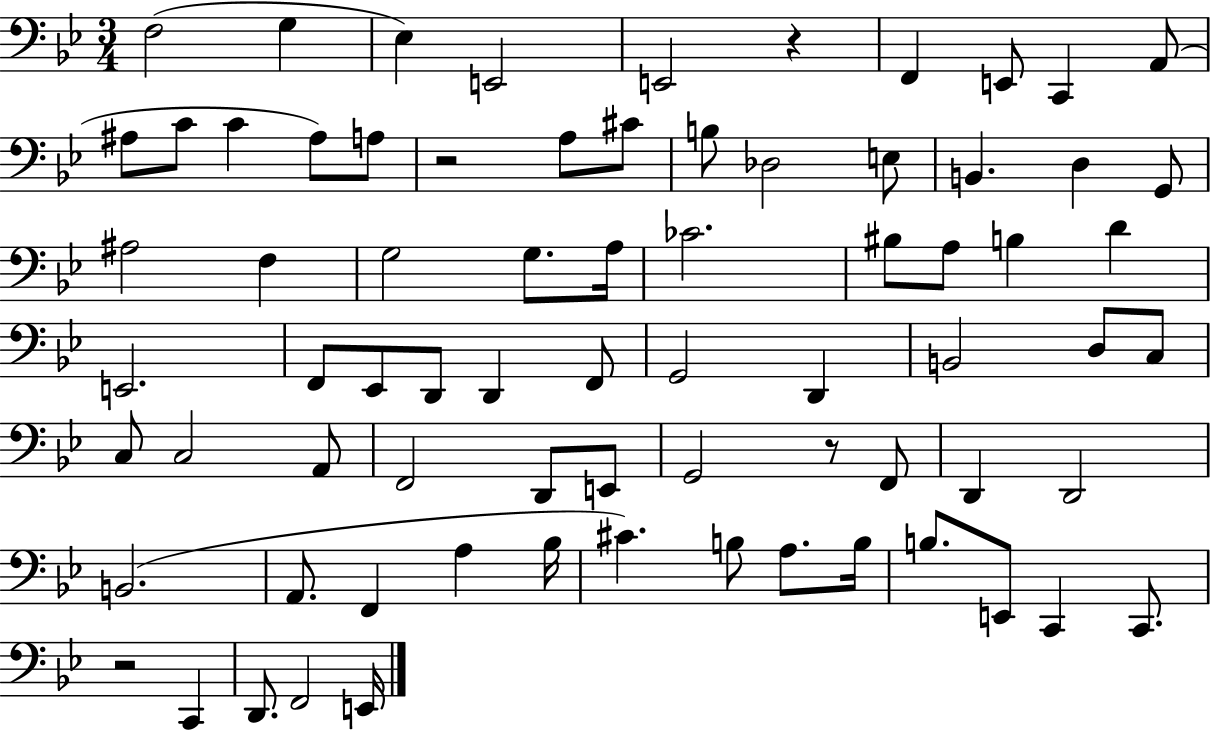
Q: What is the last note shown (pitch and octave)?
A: E2